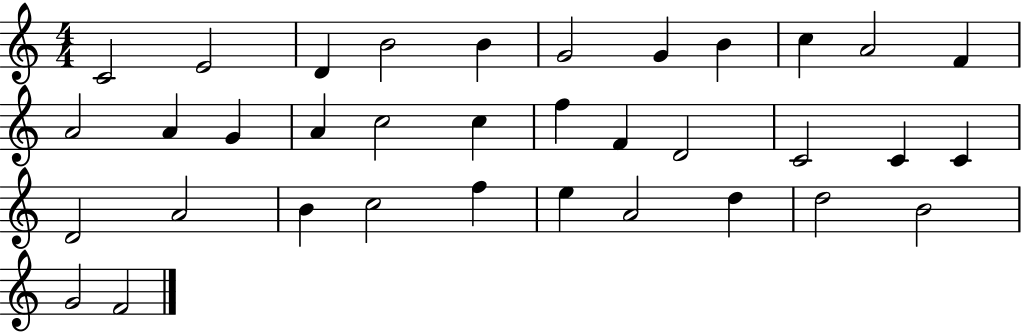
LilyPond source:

{
  \clef treble
  \numericTimeSignature
  \time 4/4
  \key c \major
  c'2 e'2 | d'4 b'2 b'4 | g'2 g'4 b'4 | c''4 a'2 f'4 | \break a'2 a'4 g'4 | a'4 c''2 c''4 | f''4 f'4 d'2 | c'2 c'4 c'4 | \break d'2 a'2 | b'4 c''2 f''4 | e''4 a'2 d''4 | d''2 b'2 | \break g'2 f'2 | \bar "|."
}